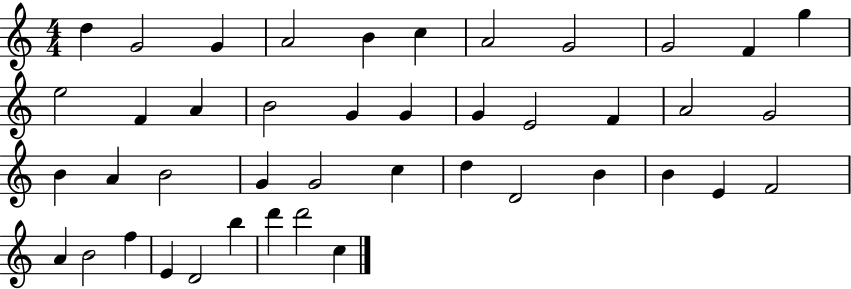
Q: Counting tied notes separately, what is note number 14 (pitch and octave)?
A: A4